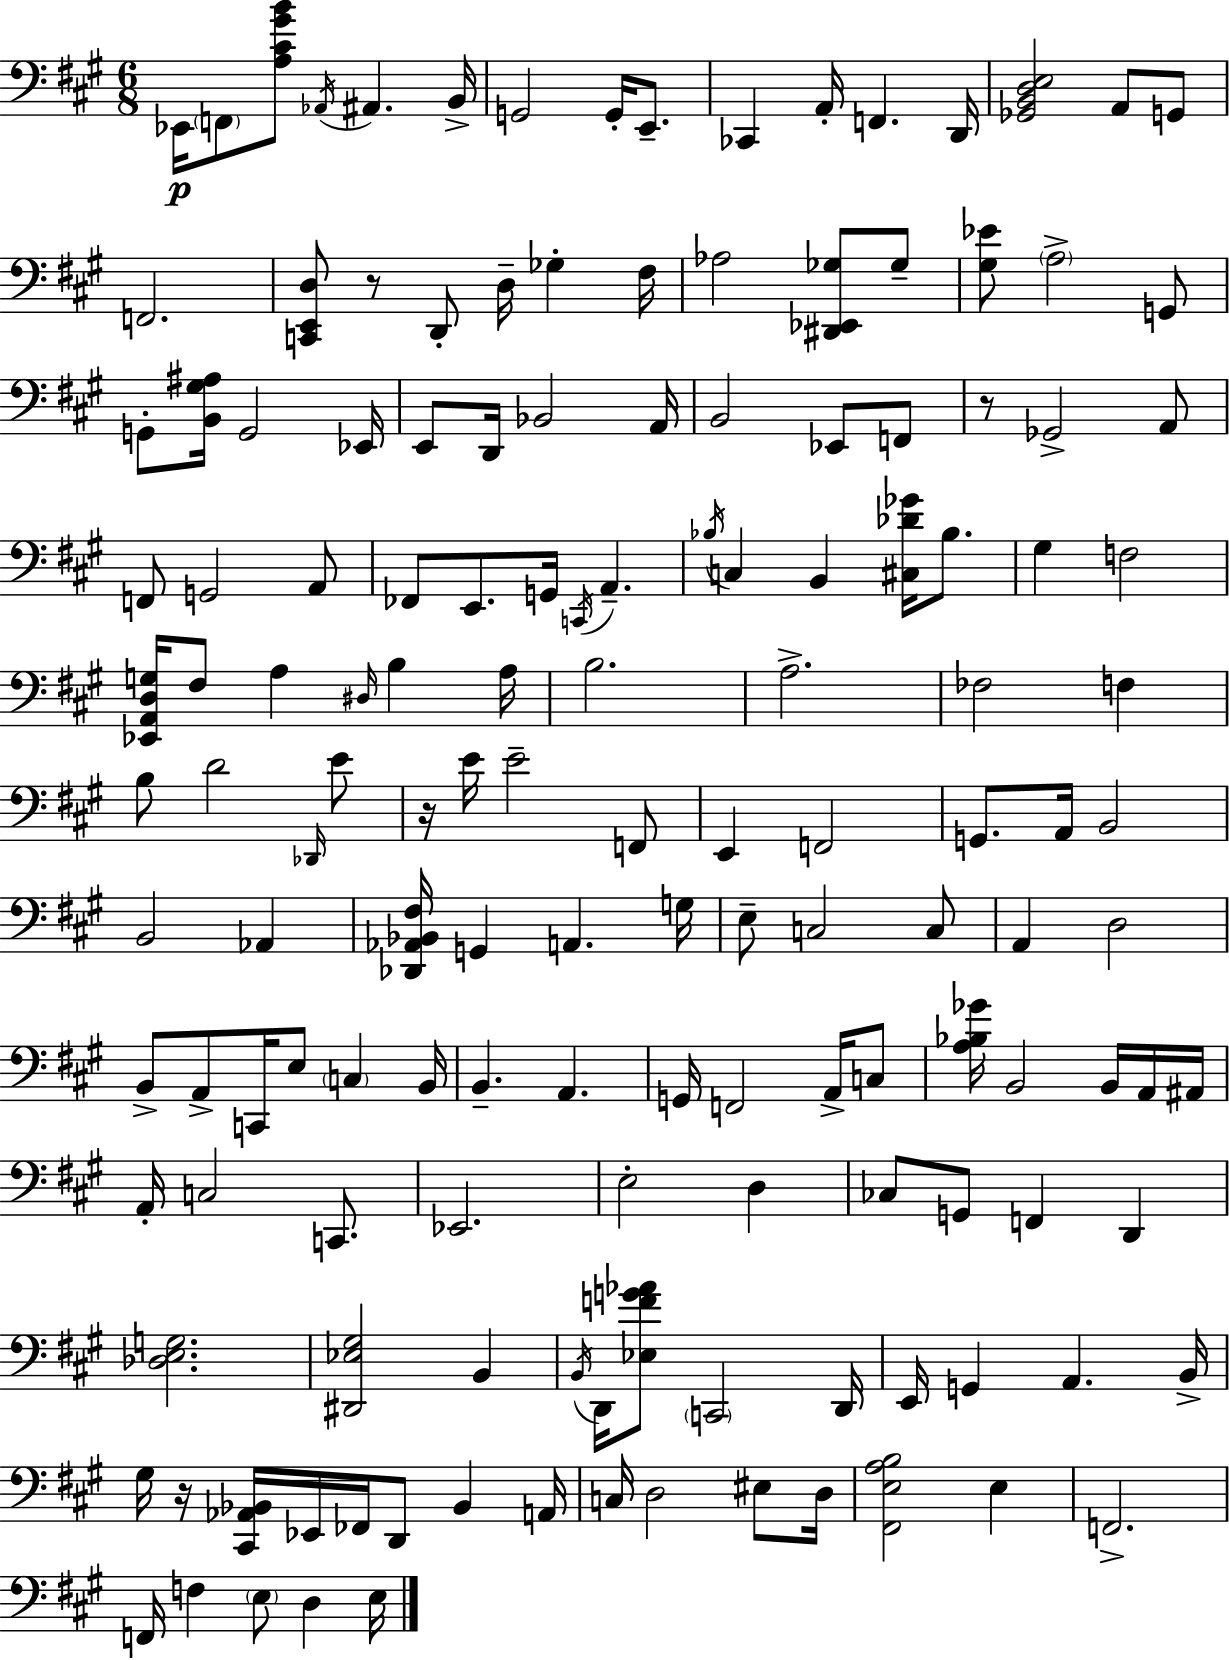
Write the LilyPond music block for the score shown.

{
  \clef bass
  \numericTimeSignature
  \time 6/8
  \key a \major
  ees,16\p \parenthesize f,8 <a cis' gis' b'>8 \acciaccatura { aes,16 } ais,4. b,16-> | g,2 g,16-. e,8.-- | ces,4 a,16-. f,4. d,16 | <ges, b, d e>2 a,8 g,8 | \break f,2. | <c, e, d>8 r8 d,8-. d16-- ges4-. fis16 | aes2 <dis, ees, ges>8 ges8-- | <gis ees'>8 \parenthesize a2-> g,8 | \break g,8-. <b, gis ais>16 g,2 ees,16 | e,8 d,16 bes,2 a,16 | b,2 ees,8 f,8 | r8 ges,2-> a,8 | \break f,8 g,2 a,8 | fes,8 e,8. g,16 \acciaccatura { c,16 } a,4.-- | \acciaccatura { bes16 } c4 b,4 <cis des' ges'>16 bes8. | gis4 f2 | \break <ees, a, d g>16 fis8 a4 \grace { dis16 } b4 a16 | b2. | a2.-> | fes2 f4 | \break b8 d'2 \grace { des,16 } e'8 | r16 e'16 e'2-- f,8 | e,4 f,2 | g,8. a,16 b,2 | \break b,2 aes,4 | <des, aes, bes, fis>16 g,4 a,4. g16 | e8-- c2 c8 | a,4 d2 | \break b,8-> a,8-> c,16 e8 \parenthesize c4 b,16 | b,4.-- a,4. | g,16 f,2 a,16-> c8 | <a bes ges'>16 b,2 b,16 a,16 ais,16 | \break a,16-. c2 c,8. | ees,2. | e2-. d4 | ces8 g,8 f,4 d,4 | \break <des e g>2. | <dis, ees gis>2 b,4 | \acciaccatura { b,16 } d,16 <ees f' g' aes'>8 \parenthesize c,2 d,16 | e,16 g,4 a,4. b,16-> | \break gis16 r16 <cis, aes, bes,>16 ees,16 fes,16 d,8 bes,4 a,16 | c16 d2 eis8 d16 | <fis, e a b>2 e4 | f,2.-> | \break f,16 f4 \parenthesize e8 d4 e16 | \bar "|."
}